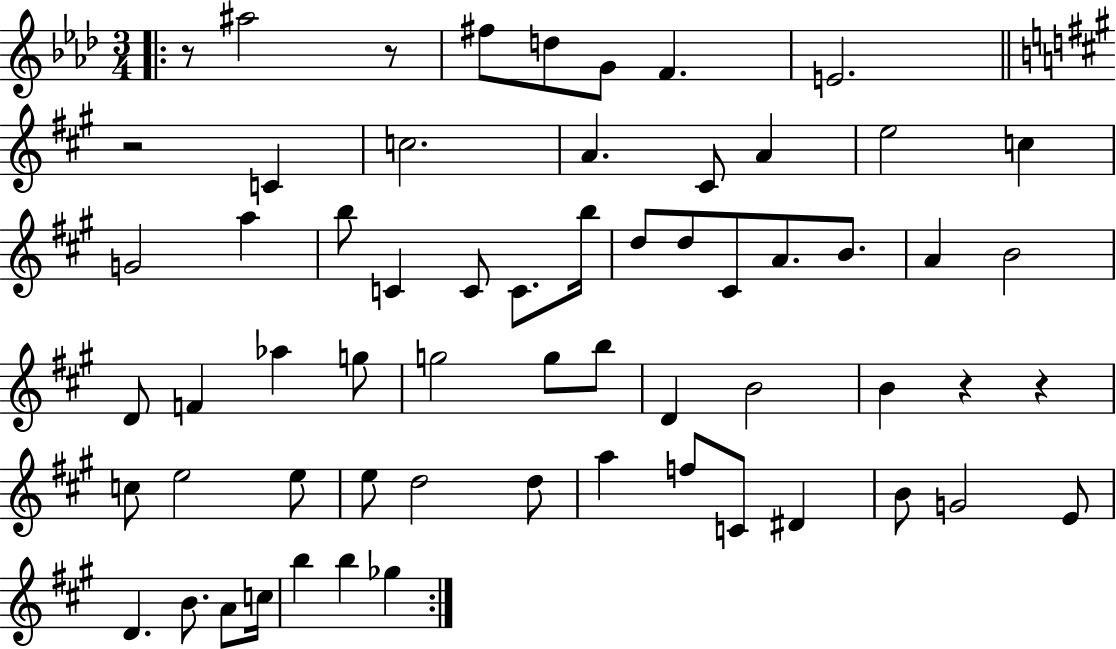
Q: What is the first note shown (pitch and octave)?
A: A#5